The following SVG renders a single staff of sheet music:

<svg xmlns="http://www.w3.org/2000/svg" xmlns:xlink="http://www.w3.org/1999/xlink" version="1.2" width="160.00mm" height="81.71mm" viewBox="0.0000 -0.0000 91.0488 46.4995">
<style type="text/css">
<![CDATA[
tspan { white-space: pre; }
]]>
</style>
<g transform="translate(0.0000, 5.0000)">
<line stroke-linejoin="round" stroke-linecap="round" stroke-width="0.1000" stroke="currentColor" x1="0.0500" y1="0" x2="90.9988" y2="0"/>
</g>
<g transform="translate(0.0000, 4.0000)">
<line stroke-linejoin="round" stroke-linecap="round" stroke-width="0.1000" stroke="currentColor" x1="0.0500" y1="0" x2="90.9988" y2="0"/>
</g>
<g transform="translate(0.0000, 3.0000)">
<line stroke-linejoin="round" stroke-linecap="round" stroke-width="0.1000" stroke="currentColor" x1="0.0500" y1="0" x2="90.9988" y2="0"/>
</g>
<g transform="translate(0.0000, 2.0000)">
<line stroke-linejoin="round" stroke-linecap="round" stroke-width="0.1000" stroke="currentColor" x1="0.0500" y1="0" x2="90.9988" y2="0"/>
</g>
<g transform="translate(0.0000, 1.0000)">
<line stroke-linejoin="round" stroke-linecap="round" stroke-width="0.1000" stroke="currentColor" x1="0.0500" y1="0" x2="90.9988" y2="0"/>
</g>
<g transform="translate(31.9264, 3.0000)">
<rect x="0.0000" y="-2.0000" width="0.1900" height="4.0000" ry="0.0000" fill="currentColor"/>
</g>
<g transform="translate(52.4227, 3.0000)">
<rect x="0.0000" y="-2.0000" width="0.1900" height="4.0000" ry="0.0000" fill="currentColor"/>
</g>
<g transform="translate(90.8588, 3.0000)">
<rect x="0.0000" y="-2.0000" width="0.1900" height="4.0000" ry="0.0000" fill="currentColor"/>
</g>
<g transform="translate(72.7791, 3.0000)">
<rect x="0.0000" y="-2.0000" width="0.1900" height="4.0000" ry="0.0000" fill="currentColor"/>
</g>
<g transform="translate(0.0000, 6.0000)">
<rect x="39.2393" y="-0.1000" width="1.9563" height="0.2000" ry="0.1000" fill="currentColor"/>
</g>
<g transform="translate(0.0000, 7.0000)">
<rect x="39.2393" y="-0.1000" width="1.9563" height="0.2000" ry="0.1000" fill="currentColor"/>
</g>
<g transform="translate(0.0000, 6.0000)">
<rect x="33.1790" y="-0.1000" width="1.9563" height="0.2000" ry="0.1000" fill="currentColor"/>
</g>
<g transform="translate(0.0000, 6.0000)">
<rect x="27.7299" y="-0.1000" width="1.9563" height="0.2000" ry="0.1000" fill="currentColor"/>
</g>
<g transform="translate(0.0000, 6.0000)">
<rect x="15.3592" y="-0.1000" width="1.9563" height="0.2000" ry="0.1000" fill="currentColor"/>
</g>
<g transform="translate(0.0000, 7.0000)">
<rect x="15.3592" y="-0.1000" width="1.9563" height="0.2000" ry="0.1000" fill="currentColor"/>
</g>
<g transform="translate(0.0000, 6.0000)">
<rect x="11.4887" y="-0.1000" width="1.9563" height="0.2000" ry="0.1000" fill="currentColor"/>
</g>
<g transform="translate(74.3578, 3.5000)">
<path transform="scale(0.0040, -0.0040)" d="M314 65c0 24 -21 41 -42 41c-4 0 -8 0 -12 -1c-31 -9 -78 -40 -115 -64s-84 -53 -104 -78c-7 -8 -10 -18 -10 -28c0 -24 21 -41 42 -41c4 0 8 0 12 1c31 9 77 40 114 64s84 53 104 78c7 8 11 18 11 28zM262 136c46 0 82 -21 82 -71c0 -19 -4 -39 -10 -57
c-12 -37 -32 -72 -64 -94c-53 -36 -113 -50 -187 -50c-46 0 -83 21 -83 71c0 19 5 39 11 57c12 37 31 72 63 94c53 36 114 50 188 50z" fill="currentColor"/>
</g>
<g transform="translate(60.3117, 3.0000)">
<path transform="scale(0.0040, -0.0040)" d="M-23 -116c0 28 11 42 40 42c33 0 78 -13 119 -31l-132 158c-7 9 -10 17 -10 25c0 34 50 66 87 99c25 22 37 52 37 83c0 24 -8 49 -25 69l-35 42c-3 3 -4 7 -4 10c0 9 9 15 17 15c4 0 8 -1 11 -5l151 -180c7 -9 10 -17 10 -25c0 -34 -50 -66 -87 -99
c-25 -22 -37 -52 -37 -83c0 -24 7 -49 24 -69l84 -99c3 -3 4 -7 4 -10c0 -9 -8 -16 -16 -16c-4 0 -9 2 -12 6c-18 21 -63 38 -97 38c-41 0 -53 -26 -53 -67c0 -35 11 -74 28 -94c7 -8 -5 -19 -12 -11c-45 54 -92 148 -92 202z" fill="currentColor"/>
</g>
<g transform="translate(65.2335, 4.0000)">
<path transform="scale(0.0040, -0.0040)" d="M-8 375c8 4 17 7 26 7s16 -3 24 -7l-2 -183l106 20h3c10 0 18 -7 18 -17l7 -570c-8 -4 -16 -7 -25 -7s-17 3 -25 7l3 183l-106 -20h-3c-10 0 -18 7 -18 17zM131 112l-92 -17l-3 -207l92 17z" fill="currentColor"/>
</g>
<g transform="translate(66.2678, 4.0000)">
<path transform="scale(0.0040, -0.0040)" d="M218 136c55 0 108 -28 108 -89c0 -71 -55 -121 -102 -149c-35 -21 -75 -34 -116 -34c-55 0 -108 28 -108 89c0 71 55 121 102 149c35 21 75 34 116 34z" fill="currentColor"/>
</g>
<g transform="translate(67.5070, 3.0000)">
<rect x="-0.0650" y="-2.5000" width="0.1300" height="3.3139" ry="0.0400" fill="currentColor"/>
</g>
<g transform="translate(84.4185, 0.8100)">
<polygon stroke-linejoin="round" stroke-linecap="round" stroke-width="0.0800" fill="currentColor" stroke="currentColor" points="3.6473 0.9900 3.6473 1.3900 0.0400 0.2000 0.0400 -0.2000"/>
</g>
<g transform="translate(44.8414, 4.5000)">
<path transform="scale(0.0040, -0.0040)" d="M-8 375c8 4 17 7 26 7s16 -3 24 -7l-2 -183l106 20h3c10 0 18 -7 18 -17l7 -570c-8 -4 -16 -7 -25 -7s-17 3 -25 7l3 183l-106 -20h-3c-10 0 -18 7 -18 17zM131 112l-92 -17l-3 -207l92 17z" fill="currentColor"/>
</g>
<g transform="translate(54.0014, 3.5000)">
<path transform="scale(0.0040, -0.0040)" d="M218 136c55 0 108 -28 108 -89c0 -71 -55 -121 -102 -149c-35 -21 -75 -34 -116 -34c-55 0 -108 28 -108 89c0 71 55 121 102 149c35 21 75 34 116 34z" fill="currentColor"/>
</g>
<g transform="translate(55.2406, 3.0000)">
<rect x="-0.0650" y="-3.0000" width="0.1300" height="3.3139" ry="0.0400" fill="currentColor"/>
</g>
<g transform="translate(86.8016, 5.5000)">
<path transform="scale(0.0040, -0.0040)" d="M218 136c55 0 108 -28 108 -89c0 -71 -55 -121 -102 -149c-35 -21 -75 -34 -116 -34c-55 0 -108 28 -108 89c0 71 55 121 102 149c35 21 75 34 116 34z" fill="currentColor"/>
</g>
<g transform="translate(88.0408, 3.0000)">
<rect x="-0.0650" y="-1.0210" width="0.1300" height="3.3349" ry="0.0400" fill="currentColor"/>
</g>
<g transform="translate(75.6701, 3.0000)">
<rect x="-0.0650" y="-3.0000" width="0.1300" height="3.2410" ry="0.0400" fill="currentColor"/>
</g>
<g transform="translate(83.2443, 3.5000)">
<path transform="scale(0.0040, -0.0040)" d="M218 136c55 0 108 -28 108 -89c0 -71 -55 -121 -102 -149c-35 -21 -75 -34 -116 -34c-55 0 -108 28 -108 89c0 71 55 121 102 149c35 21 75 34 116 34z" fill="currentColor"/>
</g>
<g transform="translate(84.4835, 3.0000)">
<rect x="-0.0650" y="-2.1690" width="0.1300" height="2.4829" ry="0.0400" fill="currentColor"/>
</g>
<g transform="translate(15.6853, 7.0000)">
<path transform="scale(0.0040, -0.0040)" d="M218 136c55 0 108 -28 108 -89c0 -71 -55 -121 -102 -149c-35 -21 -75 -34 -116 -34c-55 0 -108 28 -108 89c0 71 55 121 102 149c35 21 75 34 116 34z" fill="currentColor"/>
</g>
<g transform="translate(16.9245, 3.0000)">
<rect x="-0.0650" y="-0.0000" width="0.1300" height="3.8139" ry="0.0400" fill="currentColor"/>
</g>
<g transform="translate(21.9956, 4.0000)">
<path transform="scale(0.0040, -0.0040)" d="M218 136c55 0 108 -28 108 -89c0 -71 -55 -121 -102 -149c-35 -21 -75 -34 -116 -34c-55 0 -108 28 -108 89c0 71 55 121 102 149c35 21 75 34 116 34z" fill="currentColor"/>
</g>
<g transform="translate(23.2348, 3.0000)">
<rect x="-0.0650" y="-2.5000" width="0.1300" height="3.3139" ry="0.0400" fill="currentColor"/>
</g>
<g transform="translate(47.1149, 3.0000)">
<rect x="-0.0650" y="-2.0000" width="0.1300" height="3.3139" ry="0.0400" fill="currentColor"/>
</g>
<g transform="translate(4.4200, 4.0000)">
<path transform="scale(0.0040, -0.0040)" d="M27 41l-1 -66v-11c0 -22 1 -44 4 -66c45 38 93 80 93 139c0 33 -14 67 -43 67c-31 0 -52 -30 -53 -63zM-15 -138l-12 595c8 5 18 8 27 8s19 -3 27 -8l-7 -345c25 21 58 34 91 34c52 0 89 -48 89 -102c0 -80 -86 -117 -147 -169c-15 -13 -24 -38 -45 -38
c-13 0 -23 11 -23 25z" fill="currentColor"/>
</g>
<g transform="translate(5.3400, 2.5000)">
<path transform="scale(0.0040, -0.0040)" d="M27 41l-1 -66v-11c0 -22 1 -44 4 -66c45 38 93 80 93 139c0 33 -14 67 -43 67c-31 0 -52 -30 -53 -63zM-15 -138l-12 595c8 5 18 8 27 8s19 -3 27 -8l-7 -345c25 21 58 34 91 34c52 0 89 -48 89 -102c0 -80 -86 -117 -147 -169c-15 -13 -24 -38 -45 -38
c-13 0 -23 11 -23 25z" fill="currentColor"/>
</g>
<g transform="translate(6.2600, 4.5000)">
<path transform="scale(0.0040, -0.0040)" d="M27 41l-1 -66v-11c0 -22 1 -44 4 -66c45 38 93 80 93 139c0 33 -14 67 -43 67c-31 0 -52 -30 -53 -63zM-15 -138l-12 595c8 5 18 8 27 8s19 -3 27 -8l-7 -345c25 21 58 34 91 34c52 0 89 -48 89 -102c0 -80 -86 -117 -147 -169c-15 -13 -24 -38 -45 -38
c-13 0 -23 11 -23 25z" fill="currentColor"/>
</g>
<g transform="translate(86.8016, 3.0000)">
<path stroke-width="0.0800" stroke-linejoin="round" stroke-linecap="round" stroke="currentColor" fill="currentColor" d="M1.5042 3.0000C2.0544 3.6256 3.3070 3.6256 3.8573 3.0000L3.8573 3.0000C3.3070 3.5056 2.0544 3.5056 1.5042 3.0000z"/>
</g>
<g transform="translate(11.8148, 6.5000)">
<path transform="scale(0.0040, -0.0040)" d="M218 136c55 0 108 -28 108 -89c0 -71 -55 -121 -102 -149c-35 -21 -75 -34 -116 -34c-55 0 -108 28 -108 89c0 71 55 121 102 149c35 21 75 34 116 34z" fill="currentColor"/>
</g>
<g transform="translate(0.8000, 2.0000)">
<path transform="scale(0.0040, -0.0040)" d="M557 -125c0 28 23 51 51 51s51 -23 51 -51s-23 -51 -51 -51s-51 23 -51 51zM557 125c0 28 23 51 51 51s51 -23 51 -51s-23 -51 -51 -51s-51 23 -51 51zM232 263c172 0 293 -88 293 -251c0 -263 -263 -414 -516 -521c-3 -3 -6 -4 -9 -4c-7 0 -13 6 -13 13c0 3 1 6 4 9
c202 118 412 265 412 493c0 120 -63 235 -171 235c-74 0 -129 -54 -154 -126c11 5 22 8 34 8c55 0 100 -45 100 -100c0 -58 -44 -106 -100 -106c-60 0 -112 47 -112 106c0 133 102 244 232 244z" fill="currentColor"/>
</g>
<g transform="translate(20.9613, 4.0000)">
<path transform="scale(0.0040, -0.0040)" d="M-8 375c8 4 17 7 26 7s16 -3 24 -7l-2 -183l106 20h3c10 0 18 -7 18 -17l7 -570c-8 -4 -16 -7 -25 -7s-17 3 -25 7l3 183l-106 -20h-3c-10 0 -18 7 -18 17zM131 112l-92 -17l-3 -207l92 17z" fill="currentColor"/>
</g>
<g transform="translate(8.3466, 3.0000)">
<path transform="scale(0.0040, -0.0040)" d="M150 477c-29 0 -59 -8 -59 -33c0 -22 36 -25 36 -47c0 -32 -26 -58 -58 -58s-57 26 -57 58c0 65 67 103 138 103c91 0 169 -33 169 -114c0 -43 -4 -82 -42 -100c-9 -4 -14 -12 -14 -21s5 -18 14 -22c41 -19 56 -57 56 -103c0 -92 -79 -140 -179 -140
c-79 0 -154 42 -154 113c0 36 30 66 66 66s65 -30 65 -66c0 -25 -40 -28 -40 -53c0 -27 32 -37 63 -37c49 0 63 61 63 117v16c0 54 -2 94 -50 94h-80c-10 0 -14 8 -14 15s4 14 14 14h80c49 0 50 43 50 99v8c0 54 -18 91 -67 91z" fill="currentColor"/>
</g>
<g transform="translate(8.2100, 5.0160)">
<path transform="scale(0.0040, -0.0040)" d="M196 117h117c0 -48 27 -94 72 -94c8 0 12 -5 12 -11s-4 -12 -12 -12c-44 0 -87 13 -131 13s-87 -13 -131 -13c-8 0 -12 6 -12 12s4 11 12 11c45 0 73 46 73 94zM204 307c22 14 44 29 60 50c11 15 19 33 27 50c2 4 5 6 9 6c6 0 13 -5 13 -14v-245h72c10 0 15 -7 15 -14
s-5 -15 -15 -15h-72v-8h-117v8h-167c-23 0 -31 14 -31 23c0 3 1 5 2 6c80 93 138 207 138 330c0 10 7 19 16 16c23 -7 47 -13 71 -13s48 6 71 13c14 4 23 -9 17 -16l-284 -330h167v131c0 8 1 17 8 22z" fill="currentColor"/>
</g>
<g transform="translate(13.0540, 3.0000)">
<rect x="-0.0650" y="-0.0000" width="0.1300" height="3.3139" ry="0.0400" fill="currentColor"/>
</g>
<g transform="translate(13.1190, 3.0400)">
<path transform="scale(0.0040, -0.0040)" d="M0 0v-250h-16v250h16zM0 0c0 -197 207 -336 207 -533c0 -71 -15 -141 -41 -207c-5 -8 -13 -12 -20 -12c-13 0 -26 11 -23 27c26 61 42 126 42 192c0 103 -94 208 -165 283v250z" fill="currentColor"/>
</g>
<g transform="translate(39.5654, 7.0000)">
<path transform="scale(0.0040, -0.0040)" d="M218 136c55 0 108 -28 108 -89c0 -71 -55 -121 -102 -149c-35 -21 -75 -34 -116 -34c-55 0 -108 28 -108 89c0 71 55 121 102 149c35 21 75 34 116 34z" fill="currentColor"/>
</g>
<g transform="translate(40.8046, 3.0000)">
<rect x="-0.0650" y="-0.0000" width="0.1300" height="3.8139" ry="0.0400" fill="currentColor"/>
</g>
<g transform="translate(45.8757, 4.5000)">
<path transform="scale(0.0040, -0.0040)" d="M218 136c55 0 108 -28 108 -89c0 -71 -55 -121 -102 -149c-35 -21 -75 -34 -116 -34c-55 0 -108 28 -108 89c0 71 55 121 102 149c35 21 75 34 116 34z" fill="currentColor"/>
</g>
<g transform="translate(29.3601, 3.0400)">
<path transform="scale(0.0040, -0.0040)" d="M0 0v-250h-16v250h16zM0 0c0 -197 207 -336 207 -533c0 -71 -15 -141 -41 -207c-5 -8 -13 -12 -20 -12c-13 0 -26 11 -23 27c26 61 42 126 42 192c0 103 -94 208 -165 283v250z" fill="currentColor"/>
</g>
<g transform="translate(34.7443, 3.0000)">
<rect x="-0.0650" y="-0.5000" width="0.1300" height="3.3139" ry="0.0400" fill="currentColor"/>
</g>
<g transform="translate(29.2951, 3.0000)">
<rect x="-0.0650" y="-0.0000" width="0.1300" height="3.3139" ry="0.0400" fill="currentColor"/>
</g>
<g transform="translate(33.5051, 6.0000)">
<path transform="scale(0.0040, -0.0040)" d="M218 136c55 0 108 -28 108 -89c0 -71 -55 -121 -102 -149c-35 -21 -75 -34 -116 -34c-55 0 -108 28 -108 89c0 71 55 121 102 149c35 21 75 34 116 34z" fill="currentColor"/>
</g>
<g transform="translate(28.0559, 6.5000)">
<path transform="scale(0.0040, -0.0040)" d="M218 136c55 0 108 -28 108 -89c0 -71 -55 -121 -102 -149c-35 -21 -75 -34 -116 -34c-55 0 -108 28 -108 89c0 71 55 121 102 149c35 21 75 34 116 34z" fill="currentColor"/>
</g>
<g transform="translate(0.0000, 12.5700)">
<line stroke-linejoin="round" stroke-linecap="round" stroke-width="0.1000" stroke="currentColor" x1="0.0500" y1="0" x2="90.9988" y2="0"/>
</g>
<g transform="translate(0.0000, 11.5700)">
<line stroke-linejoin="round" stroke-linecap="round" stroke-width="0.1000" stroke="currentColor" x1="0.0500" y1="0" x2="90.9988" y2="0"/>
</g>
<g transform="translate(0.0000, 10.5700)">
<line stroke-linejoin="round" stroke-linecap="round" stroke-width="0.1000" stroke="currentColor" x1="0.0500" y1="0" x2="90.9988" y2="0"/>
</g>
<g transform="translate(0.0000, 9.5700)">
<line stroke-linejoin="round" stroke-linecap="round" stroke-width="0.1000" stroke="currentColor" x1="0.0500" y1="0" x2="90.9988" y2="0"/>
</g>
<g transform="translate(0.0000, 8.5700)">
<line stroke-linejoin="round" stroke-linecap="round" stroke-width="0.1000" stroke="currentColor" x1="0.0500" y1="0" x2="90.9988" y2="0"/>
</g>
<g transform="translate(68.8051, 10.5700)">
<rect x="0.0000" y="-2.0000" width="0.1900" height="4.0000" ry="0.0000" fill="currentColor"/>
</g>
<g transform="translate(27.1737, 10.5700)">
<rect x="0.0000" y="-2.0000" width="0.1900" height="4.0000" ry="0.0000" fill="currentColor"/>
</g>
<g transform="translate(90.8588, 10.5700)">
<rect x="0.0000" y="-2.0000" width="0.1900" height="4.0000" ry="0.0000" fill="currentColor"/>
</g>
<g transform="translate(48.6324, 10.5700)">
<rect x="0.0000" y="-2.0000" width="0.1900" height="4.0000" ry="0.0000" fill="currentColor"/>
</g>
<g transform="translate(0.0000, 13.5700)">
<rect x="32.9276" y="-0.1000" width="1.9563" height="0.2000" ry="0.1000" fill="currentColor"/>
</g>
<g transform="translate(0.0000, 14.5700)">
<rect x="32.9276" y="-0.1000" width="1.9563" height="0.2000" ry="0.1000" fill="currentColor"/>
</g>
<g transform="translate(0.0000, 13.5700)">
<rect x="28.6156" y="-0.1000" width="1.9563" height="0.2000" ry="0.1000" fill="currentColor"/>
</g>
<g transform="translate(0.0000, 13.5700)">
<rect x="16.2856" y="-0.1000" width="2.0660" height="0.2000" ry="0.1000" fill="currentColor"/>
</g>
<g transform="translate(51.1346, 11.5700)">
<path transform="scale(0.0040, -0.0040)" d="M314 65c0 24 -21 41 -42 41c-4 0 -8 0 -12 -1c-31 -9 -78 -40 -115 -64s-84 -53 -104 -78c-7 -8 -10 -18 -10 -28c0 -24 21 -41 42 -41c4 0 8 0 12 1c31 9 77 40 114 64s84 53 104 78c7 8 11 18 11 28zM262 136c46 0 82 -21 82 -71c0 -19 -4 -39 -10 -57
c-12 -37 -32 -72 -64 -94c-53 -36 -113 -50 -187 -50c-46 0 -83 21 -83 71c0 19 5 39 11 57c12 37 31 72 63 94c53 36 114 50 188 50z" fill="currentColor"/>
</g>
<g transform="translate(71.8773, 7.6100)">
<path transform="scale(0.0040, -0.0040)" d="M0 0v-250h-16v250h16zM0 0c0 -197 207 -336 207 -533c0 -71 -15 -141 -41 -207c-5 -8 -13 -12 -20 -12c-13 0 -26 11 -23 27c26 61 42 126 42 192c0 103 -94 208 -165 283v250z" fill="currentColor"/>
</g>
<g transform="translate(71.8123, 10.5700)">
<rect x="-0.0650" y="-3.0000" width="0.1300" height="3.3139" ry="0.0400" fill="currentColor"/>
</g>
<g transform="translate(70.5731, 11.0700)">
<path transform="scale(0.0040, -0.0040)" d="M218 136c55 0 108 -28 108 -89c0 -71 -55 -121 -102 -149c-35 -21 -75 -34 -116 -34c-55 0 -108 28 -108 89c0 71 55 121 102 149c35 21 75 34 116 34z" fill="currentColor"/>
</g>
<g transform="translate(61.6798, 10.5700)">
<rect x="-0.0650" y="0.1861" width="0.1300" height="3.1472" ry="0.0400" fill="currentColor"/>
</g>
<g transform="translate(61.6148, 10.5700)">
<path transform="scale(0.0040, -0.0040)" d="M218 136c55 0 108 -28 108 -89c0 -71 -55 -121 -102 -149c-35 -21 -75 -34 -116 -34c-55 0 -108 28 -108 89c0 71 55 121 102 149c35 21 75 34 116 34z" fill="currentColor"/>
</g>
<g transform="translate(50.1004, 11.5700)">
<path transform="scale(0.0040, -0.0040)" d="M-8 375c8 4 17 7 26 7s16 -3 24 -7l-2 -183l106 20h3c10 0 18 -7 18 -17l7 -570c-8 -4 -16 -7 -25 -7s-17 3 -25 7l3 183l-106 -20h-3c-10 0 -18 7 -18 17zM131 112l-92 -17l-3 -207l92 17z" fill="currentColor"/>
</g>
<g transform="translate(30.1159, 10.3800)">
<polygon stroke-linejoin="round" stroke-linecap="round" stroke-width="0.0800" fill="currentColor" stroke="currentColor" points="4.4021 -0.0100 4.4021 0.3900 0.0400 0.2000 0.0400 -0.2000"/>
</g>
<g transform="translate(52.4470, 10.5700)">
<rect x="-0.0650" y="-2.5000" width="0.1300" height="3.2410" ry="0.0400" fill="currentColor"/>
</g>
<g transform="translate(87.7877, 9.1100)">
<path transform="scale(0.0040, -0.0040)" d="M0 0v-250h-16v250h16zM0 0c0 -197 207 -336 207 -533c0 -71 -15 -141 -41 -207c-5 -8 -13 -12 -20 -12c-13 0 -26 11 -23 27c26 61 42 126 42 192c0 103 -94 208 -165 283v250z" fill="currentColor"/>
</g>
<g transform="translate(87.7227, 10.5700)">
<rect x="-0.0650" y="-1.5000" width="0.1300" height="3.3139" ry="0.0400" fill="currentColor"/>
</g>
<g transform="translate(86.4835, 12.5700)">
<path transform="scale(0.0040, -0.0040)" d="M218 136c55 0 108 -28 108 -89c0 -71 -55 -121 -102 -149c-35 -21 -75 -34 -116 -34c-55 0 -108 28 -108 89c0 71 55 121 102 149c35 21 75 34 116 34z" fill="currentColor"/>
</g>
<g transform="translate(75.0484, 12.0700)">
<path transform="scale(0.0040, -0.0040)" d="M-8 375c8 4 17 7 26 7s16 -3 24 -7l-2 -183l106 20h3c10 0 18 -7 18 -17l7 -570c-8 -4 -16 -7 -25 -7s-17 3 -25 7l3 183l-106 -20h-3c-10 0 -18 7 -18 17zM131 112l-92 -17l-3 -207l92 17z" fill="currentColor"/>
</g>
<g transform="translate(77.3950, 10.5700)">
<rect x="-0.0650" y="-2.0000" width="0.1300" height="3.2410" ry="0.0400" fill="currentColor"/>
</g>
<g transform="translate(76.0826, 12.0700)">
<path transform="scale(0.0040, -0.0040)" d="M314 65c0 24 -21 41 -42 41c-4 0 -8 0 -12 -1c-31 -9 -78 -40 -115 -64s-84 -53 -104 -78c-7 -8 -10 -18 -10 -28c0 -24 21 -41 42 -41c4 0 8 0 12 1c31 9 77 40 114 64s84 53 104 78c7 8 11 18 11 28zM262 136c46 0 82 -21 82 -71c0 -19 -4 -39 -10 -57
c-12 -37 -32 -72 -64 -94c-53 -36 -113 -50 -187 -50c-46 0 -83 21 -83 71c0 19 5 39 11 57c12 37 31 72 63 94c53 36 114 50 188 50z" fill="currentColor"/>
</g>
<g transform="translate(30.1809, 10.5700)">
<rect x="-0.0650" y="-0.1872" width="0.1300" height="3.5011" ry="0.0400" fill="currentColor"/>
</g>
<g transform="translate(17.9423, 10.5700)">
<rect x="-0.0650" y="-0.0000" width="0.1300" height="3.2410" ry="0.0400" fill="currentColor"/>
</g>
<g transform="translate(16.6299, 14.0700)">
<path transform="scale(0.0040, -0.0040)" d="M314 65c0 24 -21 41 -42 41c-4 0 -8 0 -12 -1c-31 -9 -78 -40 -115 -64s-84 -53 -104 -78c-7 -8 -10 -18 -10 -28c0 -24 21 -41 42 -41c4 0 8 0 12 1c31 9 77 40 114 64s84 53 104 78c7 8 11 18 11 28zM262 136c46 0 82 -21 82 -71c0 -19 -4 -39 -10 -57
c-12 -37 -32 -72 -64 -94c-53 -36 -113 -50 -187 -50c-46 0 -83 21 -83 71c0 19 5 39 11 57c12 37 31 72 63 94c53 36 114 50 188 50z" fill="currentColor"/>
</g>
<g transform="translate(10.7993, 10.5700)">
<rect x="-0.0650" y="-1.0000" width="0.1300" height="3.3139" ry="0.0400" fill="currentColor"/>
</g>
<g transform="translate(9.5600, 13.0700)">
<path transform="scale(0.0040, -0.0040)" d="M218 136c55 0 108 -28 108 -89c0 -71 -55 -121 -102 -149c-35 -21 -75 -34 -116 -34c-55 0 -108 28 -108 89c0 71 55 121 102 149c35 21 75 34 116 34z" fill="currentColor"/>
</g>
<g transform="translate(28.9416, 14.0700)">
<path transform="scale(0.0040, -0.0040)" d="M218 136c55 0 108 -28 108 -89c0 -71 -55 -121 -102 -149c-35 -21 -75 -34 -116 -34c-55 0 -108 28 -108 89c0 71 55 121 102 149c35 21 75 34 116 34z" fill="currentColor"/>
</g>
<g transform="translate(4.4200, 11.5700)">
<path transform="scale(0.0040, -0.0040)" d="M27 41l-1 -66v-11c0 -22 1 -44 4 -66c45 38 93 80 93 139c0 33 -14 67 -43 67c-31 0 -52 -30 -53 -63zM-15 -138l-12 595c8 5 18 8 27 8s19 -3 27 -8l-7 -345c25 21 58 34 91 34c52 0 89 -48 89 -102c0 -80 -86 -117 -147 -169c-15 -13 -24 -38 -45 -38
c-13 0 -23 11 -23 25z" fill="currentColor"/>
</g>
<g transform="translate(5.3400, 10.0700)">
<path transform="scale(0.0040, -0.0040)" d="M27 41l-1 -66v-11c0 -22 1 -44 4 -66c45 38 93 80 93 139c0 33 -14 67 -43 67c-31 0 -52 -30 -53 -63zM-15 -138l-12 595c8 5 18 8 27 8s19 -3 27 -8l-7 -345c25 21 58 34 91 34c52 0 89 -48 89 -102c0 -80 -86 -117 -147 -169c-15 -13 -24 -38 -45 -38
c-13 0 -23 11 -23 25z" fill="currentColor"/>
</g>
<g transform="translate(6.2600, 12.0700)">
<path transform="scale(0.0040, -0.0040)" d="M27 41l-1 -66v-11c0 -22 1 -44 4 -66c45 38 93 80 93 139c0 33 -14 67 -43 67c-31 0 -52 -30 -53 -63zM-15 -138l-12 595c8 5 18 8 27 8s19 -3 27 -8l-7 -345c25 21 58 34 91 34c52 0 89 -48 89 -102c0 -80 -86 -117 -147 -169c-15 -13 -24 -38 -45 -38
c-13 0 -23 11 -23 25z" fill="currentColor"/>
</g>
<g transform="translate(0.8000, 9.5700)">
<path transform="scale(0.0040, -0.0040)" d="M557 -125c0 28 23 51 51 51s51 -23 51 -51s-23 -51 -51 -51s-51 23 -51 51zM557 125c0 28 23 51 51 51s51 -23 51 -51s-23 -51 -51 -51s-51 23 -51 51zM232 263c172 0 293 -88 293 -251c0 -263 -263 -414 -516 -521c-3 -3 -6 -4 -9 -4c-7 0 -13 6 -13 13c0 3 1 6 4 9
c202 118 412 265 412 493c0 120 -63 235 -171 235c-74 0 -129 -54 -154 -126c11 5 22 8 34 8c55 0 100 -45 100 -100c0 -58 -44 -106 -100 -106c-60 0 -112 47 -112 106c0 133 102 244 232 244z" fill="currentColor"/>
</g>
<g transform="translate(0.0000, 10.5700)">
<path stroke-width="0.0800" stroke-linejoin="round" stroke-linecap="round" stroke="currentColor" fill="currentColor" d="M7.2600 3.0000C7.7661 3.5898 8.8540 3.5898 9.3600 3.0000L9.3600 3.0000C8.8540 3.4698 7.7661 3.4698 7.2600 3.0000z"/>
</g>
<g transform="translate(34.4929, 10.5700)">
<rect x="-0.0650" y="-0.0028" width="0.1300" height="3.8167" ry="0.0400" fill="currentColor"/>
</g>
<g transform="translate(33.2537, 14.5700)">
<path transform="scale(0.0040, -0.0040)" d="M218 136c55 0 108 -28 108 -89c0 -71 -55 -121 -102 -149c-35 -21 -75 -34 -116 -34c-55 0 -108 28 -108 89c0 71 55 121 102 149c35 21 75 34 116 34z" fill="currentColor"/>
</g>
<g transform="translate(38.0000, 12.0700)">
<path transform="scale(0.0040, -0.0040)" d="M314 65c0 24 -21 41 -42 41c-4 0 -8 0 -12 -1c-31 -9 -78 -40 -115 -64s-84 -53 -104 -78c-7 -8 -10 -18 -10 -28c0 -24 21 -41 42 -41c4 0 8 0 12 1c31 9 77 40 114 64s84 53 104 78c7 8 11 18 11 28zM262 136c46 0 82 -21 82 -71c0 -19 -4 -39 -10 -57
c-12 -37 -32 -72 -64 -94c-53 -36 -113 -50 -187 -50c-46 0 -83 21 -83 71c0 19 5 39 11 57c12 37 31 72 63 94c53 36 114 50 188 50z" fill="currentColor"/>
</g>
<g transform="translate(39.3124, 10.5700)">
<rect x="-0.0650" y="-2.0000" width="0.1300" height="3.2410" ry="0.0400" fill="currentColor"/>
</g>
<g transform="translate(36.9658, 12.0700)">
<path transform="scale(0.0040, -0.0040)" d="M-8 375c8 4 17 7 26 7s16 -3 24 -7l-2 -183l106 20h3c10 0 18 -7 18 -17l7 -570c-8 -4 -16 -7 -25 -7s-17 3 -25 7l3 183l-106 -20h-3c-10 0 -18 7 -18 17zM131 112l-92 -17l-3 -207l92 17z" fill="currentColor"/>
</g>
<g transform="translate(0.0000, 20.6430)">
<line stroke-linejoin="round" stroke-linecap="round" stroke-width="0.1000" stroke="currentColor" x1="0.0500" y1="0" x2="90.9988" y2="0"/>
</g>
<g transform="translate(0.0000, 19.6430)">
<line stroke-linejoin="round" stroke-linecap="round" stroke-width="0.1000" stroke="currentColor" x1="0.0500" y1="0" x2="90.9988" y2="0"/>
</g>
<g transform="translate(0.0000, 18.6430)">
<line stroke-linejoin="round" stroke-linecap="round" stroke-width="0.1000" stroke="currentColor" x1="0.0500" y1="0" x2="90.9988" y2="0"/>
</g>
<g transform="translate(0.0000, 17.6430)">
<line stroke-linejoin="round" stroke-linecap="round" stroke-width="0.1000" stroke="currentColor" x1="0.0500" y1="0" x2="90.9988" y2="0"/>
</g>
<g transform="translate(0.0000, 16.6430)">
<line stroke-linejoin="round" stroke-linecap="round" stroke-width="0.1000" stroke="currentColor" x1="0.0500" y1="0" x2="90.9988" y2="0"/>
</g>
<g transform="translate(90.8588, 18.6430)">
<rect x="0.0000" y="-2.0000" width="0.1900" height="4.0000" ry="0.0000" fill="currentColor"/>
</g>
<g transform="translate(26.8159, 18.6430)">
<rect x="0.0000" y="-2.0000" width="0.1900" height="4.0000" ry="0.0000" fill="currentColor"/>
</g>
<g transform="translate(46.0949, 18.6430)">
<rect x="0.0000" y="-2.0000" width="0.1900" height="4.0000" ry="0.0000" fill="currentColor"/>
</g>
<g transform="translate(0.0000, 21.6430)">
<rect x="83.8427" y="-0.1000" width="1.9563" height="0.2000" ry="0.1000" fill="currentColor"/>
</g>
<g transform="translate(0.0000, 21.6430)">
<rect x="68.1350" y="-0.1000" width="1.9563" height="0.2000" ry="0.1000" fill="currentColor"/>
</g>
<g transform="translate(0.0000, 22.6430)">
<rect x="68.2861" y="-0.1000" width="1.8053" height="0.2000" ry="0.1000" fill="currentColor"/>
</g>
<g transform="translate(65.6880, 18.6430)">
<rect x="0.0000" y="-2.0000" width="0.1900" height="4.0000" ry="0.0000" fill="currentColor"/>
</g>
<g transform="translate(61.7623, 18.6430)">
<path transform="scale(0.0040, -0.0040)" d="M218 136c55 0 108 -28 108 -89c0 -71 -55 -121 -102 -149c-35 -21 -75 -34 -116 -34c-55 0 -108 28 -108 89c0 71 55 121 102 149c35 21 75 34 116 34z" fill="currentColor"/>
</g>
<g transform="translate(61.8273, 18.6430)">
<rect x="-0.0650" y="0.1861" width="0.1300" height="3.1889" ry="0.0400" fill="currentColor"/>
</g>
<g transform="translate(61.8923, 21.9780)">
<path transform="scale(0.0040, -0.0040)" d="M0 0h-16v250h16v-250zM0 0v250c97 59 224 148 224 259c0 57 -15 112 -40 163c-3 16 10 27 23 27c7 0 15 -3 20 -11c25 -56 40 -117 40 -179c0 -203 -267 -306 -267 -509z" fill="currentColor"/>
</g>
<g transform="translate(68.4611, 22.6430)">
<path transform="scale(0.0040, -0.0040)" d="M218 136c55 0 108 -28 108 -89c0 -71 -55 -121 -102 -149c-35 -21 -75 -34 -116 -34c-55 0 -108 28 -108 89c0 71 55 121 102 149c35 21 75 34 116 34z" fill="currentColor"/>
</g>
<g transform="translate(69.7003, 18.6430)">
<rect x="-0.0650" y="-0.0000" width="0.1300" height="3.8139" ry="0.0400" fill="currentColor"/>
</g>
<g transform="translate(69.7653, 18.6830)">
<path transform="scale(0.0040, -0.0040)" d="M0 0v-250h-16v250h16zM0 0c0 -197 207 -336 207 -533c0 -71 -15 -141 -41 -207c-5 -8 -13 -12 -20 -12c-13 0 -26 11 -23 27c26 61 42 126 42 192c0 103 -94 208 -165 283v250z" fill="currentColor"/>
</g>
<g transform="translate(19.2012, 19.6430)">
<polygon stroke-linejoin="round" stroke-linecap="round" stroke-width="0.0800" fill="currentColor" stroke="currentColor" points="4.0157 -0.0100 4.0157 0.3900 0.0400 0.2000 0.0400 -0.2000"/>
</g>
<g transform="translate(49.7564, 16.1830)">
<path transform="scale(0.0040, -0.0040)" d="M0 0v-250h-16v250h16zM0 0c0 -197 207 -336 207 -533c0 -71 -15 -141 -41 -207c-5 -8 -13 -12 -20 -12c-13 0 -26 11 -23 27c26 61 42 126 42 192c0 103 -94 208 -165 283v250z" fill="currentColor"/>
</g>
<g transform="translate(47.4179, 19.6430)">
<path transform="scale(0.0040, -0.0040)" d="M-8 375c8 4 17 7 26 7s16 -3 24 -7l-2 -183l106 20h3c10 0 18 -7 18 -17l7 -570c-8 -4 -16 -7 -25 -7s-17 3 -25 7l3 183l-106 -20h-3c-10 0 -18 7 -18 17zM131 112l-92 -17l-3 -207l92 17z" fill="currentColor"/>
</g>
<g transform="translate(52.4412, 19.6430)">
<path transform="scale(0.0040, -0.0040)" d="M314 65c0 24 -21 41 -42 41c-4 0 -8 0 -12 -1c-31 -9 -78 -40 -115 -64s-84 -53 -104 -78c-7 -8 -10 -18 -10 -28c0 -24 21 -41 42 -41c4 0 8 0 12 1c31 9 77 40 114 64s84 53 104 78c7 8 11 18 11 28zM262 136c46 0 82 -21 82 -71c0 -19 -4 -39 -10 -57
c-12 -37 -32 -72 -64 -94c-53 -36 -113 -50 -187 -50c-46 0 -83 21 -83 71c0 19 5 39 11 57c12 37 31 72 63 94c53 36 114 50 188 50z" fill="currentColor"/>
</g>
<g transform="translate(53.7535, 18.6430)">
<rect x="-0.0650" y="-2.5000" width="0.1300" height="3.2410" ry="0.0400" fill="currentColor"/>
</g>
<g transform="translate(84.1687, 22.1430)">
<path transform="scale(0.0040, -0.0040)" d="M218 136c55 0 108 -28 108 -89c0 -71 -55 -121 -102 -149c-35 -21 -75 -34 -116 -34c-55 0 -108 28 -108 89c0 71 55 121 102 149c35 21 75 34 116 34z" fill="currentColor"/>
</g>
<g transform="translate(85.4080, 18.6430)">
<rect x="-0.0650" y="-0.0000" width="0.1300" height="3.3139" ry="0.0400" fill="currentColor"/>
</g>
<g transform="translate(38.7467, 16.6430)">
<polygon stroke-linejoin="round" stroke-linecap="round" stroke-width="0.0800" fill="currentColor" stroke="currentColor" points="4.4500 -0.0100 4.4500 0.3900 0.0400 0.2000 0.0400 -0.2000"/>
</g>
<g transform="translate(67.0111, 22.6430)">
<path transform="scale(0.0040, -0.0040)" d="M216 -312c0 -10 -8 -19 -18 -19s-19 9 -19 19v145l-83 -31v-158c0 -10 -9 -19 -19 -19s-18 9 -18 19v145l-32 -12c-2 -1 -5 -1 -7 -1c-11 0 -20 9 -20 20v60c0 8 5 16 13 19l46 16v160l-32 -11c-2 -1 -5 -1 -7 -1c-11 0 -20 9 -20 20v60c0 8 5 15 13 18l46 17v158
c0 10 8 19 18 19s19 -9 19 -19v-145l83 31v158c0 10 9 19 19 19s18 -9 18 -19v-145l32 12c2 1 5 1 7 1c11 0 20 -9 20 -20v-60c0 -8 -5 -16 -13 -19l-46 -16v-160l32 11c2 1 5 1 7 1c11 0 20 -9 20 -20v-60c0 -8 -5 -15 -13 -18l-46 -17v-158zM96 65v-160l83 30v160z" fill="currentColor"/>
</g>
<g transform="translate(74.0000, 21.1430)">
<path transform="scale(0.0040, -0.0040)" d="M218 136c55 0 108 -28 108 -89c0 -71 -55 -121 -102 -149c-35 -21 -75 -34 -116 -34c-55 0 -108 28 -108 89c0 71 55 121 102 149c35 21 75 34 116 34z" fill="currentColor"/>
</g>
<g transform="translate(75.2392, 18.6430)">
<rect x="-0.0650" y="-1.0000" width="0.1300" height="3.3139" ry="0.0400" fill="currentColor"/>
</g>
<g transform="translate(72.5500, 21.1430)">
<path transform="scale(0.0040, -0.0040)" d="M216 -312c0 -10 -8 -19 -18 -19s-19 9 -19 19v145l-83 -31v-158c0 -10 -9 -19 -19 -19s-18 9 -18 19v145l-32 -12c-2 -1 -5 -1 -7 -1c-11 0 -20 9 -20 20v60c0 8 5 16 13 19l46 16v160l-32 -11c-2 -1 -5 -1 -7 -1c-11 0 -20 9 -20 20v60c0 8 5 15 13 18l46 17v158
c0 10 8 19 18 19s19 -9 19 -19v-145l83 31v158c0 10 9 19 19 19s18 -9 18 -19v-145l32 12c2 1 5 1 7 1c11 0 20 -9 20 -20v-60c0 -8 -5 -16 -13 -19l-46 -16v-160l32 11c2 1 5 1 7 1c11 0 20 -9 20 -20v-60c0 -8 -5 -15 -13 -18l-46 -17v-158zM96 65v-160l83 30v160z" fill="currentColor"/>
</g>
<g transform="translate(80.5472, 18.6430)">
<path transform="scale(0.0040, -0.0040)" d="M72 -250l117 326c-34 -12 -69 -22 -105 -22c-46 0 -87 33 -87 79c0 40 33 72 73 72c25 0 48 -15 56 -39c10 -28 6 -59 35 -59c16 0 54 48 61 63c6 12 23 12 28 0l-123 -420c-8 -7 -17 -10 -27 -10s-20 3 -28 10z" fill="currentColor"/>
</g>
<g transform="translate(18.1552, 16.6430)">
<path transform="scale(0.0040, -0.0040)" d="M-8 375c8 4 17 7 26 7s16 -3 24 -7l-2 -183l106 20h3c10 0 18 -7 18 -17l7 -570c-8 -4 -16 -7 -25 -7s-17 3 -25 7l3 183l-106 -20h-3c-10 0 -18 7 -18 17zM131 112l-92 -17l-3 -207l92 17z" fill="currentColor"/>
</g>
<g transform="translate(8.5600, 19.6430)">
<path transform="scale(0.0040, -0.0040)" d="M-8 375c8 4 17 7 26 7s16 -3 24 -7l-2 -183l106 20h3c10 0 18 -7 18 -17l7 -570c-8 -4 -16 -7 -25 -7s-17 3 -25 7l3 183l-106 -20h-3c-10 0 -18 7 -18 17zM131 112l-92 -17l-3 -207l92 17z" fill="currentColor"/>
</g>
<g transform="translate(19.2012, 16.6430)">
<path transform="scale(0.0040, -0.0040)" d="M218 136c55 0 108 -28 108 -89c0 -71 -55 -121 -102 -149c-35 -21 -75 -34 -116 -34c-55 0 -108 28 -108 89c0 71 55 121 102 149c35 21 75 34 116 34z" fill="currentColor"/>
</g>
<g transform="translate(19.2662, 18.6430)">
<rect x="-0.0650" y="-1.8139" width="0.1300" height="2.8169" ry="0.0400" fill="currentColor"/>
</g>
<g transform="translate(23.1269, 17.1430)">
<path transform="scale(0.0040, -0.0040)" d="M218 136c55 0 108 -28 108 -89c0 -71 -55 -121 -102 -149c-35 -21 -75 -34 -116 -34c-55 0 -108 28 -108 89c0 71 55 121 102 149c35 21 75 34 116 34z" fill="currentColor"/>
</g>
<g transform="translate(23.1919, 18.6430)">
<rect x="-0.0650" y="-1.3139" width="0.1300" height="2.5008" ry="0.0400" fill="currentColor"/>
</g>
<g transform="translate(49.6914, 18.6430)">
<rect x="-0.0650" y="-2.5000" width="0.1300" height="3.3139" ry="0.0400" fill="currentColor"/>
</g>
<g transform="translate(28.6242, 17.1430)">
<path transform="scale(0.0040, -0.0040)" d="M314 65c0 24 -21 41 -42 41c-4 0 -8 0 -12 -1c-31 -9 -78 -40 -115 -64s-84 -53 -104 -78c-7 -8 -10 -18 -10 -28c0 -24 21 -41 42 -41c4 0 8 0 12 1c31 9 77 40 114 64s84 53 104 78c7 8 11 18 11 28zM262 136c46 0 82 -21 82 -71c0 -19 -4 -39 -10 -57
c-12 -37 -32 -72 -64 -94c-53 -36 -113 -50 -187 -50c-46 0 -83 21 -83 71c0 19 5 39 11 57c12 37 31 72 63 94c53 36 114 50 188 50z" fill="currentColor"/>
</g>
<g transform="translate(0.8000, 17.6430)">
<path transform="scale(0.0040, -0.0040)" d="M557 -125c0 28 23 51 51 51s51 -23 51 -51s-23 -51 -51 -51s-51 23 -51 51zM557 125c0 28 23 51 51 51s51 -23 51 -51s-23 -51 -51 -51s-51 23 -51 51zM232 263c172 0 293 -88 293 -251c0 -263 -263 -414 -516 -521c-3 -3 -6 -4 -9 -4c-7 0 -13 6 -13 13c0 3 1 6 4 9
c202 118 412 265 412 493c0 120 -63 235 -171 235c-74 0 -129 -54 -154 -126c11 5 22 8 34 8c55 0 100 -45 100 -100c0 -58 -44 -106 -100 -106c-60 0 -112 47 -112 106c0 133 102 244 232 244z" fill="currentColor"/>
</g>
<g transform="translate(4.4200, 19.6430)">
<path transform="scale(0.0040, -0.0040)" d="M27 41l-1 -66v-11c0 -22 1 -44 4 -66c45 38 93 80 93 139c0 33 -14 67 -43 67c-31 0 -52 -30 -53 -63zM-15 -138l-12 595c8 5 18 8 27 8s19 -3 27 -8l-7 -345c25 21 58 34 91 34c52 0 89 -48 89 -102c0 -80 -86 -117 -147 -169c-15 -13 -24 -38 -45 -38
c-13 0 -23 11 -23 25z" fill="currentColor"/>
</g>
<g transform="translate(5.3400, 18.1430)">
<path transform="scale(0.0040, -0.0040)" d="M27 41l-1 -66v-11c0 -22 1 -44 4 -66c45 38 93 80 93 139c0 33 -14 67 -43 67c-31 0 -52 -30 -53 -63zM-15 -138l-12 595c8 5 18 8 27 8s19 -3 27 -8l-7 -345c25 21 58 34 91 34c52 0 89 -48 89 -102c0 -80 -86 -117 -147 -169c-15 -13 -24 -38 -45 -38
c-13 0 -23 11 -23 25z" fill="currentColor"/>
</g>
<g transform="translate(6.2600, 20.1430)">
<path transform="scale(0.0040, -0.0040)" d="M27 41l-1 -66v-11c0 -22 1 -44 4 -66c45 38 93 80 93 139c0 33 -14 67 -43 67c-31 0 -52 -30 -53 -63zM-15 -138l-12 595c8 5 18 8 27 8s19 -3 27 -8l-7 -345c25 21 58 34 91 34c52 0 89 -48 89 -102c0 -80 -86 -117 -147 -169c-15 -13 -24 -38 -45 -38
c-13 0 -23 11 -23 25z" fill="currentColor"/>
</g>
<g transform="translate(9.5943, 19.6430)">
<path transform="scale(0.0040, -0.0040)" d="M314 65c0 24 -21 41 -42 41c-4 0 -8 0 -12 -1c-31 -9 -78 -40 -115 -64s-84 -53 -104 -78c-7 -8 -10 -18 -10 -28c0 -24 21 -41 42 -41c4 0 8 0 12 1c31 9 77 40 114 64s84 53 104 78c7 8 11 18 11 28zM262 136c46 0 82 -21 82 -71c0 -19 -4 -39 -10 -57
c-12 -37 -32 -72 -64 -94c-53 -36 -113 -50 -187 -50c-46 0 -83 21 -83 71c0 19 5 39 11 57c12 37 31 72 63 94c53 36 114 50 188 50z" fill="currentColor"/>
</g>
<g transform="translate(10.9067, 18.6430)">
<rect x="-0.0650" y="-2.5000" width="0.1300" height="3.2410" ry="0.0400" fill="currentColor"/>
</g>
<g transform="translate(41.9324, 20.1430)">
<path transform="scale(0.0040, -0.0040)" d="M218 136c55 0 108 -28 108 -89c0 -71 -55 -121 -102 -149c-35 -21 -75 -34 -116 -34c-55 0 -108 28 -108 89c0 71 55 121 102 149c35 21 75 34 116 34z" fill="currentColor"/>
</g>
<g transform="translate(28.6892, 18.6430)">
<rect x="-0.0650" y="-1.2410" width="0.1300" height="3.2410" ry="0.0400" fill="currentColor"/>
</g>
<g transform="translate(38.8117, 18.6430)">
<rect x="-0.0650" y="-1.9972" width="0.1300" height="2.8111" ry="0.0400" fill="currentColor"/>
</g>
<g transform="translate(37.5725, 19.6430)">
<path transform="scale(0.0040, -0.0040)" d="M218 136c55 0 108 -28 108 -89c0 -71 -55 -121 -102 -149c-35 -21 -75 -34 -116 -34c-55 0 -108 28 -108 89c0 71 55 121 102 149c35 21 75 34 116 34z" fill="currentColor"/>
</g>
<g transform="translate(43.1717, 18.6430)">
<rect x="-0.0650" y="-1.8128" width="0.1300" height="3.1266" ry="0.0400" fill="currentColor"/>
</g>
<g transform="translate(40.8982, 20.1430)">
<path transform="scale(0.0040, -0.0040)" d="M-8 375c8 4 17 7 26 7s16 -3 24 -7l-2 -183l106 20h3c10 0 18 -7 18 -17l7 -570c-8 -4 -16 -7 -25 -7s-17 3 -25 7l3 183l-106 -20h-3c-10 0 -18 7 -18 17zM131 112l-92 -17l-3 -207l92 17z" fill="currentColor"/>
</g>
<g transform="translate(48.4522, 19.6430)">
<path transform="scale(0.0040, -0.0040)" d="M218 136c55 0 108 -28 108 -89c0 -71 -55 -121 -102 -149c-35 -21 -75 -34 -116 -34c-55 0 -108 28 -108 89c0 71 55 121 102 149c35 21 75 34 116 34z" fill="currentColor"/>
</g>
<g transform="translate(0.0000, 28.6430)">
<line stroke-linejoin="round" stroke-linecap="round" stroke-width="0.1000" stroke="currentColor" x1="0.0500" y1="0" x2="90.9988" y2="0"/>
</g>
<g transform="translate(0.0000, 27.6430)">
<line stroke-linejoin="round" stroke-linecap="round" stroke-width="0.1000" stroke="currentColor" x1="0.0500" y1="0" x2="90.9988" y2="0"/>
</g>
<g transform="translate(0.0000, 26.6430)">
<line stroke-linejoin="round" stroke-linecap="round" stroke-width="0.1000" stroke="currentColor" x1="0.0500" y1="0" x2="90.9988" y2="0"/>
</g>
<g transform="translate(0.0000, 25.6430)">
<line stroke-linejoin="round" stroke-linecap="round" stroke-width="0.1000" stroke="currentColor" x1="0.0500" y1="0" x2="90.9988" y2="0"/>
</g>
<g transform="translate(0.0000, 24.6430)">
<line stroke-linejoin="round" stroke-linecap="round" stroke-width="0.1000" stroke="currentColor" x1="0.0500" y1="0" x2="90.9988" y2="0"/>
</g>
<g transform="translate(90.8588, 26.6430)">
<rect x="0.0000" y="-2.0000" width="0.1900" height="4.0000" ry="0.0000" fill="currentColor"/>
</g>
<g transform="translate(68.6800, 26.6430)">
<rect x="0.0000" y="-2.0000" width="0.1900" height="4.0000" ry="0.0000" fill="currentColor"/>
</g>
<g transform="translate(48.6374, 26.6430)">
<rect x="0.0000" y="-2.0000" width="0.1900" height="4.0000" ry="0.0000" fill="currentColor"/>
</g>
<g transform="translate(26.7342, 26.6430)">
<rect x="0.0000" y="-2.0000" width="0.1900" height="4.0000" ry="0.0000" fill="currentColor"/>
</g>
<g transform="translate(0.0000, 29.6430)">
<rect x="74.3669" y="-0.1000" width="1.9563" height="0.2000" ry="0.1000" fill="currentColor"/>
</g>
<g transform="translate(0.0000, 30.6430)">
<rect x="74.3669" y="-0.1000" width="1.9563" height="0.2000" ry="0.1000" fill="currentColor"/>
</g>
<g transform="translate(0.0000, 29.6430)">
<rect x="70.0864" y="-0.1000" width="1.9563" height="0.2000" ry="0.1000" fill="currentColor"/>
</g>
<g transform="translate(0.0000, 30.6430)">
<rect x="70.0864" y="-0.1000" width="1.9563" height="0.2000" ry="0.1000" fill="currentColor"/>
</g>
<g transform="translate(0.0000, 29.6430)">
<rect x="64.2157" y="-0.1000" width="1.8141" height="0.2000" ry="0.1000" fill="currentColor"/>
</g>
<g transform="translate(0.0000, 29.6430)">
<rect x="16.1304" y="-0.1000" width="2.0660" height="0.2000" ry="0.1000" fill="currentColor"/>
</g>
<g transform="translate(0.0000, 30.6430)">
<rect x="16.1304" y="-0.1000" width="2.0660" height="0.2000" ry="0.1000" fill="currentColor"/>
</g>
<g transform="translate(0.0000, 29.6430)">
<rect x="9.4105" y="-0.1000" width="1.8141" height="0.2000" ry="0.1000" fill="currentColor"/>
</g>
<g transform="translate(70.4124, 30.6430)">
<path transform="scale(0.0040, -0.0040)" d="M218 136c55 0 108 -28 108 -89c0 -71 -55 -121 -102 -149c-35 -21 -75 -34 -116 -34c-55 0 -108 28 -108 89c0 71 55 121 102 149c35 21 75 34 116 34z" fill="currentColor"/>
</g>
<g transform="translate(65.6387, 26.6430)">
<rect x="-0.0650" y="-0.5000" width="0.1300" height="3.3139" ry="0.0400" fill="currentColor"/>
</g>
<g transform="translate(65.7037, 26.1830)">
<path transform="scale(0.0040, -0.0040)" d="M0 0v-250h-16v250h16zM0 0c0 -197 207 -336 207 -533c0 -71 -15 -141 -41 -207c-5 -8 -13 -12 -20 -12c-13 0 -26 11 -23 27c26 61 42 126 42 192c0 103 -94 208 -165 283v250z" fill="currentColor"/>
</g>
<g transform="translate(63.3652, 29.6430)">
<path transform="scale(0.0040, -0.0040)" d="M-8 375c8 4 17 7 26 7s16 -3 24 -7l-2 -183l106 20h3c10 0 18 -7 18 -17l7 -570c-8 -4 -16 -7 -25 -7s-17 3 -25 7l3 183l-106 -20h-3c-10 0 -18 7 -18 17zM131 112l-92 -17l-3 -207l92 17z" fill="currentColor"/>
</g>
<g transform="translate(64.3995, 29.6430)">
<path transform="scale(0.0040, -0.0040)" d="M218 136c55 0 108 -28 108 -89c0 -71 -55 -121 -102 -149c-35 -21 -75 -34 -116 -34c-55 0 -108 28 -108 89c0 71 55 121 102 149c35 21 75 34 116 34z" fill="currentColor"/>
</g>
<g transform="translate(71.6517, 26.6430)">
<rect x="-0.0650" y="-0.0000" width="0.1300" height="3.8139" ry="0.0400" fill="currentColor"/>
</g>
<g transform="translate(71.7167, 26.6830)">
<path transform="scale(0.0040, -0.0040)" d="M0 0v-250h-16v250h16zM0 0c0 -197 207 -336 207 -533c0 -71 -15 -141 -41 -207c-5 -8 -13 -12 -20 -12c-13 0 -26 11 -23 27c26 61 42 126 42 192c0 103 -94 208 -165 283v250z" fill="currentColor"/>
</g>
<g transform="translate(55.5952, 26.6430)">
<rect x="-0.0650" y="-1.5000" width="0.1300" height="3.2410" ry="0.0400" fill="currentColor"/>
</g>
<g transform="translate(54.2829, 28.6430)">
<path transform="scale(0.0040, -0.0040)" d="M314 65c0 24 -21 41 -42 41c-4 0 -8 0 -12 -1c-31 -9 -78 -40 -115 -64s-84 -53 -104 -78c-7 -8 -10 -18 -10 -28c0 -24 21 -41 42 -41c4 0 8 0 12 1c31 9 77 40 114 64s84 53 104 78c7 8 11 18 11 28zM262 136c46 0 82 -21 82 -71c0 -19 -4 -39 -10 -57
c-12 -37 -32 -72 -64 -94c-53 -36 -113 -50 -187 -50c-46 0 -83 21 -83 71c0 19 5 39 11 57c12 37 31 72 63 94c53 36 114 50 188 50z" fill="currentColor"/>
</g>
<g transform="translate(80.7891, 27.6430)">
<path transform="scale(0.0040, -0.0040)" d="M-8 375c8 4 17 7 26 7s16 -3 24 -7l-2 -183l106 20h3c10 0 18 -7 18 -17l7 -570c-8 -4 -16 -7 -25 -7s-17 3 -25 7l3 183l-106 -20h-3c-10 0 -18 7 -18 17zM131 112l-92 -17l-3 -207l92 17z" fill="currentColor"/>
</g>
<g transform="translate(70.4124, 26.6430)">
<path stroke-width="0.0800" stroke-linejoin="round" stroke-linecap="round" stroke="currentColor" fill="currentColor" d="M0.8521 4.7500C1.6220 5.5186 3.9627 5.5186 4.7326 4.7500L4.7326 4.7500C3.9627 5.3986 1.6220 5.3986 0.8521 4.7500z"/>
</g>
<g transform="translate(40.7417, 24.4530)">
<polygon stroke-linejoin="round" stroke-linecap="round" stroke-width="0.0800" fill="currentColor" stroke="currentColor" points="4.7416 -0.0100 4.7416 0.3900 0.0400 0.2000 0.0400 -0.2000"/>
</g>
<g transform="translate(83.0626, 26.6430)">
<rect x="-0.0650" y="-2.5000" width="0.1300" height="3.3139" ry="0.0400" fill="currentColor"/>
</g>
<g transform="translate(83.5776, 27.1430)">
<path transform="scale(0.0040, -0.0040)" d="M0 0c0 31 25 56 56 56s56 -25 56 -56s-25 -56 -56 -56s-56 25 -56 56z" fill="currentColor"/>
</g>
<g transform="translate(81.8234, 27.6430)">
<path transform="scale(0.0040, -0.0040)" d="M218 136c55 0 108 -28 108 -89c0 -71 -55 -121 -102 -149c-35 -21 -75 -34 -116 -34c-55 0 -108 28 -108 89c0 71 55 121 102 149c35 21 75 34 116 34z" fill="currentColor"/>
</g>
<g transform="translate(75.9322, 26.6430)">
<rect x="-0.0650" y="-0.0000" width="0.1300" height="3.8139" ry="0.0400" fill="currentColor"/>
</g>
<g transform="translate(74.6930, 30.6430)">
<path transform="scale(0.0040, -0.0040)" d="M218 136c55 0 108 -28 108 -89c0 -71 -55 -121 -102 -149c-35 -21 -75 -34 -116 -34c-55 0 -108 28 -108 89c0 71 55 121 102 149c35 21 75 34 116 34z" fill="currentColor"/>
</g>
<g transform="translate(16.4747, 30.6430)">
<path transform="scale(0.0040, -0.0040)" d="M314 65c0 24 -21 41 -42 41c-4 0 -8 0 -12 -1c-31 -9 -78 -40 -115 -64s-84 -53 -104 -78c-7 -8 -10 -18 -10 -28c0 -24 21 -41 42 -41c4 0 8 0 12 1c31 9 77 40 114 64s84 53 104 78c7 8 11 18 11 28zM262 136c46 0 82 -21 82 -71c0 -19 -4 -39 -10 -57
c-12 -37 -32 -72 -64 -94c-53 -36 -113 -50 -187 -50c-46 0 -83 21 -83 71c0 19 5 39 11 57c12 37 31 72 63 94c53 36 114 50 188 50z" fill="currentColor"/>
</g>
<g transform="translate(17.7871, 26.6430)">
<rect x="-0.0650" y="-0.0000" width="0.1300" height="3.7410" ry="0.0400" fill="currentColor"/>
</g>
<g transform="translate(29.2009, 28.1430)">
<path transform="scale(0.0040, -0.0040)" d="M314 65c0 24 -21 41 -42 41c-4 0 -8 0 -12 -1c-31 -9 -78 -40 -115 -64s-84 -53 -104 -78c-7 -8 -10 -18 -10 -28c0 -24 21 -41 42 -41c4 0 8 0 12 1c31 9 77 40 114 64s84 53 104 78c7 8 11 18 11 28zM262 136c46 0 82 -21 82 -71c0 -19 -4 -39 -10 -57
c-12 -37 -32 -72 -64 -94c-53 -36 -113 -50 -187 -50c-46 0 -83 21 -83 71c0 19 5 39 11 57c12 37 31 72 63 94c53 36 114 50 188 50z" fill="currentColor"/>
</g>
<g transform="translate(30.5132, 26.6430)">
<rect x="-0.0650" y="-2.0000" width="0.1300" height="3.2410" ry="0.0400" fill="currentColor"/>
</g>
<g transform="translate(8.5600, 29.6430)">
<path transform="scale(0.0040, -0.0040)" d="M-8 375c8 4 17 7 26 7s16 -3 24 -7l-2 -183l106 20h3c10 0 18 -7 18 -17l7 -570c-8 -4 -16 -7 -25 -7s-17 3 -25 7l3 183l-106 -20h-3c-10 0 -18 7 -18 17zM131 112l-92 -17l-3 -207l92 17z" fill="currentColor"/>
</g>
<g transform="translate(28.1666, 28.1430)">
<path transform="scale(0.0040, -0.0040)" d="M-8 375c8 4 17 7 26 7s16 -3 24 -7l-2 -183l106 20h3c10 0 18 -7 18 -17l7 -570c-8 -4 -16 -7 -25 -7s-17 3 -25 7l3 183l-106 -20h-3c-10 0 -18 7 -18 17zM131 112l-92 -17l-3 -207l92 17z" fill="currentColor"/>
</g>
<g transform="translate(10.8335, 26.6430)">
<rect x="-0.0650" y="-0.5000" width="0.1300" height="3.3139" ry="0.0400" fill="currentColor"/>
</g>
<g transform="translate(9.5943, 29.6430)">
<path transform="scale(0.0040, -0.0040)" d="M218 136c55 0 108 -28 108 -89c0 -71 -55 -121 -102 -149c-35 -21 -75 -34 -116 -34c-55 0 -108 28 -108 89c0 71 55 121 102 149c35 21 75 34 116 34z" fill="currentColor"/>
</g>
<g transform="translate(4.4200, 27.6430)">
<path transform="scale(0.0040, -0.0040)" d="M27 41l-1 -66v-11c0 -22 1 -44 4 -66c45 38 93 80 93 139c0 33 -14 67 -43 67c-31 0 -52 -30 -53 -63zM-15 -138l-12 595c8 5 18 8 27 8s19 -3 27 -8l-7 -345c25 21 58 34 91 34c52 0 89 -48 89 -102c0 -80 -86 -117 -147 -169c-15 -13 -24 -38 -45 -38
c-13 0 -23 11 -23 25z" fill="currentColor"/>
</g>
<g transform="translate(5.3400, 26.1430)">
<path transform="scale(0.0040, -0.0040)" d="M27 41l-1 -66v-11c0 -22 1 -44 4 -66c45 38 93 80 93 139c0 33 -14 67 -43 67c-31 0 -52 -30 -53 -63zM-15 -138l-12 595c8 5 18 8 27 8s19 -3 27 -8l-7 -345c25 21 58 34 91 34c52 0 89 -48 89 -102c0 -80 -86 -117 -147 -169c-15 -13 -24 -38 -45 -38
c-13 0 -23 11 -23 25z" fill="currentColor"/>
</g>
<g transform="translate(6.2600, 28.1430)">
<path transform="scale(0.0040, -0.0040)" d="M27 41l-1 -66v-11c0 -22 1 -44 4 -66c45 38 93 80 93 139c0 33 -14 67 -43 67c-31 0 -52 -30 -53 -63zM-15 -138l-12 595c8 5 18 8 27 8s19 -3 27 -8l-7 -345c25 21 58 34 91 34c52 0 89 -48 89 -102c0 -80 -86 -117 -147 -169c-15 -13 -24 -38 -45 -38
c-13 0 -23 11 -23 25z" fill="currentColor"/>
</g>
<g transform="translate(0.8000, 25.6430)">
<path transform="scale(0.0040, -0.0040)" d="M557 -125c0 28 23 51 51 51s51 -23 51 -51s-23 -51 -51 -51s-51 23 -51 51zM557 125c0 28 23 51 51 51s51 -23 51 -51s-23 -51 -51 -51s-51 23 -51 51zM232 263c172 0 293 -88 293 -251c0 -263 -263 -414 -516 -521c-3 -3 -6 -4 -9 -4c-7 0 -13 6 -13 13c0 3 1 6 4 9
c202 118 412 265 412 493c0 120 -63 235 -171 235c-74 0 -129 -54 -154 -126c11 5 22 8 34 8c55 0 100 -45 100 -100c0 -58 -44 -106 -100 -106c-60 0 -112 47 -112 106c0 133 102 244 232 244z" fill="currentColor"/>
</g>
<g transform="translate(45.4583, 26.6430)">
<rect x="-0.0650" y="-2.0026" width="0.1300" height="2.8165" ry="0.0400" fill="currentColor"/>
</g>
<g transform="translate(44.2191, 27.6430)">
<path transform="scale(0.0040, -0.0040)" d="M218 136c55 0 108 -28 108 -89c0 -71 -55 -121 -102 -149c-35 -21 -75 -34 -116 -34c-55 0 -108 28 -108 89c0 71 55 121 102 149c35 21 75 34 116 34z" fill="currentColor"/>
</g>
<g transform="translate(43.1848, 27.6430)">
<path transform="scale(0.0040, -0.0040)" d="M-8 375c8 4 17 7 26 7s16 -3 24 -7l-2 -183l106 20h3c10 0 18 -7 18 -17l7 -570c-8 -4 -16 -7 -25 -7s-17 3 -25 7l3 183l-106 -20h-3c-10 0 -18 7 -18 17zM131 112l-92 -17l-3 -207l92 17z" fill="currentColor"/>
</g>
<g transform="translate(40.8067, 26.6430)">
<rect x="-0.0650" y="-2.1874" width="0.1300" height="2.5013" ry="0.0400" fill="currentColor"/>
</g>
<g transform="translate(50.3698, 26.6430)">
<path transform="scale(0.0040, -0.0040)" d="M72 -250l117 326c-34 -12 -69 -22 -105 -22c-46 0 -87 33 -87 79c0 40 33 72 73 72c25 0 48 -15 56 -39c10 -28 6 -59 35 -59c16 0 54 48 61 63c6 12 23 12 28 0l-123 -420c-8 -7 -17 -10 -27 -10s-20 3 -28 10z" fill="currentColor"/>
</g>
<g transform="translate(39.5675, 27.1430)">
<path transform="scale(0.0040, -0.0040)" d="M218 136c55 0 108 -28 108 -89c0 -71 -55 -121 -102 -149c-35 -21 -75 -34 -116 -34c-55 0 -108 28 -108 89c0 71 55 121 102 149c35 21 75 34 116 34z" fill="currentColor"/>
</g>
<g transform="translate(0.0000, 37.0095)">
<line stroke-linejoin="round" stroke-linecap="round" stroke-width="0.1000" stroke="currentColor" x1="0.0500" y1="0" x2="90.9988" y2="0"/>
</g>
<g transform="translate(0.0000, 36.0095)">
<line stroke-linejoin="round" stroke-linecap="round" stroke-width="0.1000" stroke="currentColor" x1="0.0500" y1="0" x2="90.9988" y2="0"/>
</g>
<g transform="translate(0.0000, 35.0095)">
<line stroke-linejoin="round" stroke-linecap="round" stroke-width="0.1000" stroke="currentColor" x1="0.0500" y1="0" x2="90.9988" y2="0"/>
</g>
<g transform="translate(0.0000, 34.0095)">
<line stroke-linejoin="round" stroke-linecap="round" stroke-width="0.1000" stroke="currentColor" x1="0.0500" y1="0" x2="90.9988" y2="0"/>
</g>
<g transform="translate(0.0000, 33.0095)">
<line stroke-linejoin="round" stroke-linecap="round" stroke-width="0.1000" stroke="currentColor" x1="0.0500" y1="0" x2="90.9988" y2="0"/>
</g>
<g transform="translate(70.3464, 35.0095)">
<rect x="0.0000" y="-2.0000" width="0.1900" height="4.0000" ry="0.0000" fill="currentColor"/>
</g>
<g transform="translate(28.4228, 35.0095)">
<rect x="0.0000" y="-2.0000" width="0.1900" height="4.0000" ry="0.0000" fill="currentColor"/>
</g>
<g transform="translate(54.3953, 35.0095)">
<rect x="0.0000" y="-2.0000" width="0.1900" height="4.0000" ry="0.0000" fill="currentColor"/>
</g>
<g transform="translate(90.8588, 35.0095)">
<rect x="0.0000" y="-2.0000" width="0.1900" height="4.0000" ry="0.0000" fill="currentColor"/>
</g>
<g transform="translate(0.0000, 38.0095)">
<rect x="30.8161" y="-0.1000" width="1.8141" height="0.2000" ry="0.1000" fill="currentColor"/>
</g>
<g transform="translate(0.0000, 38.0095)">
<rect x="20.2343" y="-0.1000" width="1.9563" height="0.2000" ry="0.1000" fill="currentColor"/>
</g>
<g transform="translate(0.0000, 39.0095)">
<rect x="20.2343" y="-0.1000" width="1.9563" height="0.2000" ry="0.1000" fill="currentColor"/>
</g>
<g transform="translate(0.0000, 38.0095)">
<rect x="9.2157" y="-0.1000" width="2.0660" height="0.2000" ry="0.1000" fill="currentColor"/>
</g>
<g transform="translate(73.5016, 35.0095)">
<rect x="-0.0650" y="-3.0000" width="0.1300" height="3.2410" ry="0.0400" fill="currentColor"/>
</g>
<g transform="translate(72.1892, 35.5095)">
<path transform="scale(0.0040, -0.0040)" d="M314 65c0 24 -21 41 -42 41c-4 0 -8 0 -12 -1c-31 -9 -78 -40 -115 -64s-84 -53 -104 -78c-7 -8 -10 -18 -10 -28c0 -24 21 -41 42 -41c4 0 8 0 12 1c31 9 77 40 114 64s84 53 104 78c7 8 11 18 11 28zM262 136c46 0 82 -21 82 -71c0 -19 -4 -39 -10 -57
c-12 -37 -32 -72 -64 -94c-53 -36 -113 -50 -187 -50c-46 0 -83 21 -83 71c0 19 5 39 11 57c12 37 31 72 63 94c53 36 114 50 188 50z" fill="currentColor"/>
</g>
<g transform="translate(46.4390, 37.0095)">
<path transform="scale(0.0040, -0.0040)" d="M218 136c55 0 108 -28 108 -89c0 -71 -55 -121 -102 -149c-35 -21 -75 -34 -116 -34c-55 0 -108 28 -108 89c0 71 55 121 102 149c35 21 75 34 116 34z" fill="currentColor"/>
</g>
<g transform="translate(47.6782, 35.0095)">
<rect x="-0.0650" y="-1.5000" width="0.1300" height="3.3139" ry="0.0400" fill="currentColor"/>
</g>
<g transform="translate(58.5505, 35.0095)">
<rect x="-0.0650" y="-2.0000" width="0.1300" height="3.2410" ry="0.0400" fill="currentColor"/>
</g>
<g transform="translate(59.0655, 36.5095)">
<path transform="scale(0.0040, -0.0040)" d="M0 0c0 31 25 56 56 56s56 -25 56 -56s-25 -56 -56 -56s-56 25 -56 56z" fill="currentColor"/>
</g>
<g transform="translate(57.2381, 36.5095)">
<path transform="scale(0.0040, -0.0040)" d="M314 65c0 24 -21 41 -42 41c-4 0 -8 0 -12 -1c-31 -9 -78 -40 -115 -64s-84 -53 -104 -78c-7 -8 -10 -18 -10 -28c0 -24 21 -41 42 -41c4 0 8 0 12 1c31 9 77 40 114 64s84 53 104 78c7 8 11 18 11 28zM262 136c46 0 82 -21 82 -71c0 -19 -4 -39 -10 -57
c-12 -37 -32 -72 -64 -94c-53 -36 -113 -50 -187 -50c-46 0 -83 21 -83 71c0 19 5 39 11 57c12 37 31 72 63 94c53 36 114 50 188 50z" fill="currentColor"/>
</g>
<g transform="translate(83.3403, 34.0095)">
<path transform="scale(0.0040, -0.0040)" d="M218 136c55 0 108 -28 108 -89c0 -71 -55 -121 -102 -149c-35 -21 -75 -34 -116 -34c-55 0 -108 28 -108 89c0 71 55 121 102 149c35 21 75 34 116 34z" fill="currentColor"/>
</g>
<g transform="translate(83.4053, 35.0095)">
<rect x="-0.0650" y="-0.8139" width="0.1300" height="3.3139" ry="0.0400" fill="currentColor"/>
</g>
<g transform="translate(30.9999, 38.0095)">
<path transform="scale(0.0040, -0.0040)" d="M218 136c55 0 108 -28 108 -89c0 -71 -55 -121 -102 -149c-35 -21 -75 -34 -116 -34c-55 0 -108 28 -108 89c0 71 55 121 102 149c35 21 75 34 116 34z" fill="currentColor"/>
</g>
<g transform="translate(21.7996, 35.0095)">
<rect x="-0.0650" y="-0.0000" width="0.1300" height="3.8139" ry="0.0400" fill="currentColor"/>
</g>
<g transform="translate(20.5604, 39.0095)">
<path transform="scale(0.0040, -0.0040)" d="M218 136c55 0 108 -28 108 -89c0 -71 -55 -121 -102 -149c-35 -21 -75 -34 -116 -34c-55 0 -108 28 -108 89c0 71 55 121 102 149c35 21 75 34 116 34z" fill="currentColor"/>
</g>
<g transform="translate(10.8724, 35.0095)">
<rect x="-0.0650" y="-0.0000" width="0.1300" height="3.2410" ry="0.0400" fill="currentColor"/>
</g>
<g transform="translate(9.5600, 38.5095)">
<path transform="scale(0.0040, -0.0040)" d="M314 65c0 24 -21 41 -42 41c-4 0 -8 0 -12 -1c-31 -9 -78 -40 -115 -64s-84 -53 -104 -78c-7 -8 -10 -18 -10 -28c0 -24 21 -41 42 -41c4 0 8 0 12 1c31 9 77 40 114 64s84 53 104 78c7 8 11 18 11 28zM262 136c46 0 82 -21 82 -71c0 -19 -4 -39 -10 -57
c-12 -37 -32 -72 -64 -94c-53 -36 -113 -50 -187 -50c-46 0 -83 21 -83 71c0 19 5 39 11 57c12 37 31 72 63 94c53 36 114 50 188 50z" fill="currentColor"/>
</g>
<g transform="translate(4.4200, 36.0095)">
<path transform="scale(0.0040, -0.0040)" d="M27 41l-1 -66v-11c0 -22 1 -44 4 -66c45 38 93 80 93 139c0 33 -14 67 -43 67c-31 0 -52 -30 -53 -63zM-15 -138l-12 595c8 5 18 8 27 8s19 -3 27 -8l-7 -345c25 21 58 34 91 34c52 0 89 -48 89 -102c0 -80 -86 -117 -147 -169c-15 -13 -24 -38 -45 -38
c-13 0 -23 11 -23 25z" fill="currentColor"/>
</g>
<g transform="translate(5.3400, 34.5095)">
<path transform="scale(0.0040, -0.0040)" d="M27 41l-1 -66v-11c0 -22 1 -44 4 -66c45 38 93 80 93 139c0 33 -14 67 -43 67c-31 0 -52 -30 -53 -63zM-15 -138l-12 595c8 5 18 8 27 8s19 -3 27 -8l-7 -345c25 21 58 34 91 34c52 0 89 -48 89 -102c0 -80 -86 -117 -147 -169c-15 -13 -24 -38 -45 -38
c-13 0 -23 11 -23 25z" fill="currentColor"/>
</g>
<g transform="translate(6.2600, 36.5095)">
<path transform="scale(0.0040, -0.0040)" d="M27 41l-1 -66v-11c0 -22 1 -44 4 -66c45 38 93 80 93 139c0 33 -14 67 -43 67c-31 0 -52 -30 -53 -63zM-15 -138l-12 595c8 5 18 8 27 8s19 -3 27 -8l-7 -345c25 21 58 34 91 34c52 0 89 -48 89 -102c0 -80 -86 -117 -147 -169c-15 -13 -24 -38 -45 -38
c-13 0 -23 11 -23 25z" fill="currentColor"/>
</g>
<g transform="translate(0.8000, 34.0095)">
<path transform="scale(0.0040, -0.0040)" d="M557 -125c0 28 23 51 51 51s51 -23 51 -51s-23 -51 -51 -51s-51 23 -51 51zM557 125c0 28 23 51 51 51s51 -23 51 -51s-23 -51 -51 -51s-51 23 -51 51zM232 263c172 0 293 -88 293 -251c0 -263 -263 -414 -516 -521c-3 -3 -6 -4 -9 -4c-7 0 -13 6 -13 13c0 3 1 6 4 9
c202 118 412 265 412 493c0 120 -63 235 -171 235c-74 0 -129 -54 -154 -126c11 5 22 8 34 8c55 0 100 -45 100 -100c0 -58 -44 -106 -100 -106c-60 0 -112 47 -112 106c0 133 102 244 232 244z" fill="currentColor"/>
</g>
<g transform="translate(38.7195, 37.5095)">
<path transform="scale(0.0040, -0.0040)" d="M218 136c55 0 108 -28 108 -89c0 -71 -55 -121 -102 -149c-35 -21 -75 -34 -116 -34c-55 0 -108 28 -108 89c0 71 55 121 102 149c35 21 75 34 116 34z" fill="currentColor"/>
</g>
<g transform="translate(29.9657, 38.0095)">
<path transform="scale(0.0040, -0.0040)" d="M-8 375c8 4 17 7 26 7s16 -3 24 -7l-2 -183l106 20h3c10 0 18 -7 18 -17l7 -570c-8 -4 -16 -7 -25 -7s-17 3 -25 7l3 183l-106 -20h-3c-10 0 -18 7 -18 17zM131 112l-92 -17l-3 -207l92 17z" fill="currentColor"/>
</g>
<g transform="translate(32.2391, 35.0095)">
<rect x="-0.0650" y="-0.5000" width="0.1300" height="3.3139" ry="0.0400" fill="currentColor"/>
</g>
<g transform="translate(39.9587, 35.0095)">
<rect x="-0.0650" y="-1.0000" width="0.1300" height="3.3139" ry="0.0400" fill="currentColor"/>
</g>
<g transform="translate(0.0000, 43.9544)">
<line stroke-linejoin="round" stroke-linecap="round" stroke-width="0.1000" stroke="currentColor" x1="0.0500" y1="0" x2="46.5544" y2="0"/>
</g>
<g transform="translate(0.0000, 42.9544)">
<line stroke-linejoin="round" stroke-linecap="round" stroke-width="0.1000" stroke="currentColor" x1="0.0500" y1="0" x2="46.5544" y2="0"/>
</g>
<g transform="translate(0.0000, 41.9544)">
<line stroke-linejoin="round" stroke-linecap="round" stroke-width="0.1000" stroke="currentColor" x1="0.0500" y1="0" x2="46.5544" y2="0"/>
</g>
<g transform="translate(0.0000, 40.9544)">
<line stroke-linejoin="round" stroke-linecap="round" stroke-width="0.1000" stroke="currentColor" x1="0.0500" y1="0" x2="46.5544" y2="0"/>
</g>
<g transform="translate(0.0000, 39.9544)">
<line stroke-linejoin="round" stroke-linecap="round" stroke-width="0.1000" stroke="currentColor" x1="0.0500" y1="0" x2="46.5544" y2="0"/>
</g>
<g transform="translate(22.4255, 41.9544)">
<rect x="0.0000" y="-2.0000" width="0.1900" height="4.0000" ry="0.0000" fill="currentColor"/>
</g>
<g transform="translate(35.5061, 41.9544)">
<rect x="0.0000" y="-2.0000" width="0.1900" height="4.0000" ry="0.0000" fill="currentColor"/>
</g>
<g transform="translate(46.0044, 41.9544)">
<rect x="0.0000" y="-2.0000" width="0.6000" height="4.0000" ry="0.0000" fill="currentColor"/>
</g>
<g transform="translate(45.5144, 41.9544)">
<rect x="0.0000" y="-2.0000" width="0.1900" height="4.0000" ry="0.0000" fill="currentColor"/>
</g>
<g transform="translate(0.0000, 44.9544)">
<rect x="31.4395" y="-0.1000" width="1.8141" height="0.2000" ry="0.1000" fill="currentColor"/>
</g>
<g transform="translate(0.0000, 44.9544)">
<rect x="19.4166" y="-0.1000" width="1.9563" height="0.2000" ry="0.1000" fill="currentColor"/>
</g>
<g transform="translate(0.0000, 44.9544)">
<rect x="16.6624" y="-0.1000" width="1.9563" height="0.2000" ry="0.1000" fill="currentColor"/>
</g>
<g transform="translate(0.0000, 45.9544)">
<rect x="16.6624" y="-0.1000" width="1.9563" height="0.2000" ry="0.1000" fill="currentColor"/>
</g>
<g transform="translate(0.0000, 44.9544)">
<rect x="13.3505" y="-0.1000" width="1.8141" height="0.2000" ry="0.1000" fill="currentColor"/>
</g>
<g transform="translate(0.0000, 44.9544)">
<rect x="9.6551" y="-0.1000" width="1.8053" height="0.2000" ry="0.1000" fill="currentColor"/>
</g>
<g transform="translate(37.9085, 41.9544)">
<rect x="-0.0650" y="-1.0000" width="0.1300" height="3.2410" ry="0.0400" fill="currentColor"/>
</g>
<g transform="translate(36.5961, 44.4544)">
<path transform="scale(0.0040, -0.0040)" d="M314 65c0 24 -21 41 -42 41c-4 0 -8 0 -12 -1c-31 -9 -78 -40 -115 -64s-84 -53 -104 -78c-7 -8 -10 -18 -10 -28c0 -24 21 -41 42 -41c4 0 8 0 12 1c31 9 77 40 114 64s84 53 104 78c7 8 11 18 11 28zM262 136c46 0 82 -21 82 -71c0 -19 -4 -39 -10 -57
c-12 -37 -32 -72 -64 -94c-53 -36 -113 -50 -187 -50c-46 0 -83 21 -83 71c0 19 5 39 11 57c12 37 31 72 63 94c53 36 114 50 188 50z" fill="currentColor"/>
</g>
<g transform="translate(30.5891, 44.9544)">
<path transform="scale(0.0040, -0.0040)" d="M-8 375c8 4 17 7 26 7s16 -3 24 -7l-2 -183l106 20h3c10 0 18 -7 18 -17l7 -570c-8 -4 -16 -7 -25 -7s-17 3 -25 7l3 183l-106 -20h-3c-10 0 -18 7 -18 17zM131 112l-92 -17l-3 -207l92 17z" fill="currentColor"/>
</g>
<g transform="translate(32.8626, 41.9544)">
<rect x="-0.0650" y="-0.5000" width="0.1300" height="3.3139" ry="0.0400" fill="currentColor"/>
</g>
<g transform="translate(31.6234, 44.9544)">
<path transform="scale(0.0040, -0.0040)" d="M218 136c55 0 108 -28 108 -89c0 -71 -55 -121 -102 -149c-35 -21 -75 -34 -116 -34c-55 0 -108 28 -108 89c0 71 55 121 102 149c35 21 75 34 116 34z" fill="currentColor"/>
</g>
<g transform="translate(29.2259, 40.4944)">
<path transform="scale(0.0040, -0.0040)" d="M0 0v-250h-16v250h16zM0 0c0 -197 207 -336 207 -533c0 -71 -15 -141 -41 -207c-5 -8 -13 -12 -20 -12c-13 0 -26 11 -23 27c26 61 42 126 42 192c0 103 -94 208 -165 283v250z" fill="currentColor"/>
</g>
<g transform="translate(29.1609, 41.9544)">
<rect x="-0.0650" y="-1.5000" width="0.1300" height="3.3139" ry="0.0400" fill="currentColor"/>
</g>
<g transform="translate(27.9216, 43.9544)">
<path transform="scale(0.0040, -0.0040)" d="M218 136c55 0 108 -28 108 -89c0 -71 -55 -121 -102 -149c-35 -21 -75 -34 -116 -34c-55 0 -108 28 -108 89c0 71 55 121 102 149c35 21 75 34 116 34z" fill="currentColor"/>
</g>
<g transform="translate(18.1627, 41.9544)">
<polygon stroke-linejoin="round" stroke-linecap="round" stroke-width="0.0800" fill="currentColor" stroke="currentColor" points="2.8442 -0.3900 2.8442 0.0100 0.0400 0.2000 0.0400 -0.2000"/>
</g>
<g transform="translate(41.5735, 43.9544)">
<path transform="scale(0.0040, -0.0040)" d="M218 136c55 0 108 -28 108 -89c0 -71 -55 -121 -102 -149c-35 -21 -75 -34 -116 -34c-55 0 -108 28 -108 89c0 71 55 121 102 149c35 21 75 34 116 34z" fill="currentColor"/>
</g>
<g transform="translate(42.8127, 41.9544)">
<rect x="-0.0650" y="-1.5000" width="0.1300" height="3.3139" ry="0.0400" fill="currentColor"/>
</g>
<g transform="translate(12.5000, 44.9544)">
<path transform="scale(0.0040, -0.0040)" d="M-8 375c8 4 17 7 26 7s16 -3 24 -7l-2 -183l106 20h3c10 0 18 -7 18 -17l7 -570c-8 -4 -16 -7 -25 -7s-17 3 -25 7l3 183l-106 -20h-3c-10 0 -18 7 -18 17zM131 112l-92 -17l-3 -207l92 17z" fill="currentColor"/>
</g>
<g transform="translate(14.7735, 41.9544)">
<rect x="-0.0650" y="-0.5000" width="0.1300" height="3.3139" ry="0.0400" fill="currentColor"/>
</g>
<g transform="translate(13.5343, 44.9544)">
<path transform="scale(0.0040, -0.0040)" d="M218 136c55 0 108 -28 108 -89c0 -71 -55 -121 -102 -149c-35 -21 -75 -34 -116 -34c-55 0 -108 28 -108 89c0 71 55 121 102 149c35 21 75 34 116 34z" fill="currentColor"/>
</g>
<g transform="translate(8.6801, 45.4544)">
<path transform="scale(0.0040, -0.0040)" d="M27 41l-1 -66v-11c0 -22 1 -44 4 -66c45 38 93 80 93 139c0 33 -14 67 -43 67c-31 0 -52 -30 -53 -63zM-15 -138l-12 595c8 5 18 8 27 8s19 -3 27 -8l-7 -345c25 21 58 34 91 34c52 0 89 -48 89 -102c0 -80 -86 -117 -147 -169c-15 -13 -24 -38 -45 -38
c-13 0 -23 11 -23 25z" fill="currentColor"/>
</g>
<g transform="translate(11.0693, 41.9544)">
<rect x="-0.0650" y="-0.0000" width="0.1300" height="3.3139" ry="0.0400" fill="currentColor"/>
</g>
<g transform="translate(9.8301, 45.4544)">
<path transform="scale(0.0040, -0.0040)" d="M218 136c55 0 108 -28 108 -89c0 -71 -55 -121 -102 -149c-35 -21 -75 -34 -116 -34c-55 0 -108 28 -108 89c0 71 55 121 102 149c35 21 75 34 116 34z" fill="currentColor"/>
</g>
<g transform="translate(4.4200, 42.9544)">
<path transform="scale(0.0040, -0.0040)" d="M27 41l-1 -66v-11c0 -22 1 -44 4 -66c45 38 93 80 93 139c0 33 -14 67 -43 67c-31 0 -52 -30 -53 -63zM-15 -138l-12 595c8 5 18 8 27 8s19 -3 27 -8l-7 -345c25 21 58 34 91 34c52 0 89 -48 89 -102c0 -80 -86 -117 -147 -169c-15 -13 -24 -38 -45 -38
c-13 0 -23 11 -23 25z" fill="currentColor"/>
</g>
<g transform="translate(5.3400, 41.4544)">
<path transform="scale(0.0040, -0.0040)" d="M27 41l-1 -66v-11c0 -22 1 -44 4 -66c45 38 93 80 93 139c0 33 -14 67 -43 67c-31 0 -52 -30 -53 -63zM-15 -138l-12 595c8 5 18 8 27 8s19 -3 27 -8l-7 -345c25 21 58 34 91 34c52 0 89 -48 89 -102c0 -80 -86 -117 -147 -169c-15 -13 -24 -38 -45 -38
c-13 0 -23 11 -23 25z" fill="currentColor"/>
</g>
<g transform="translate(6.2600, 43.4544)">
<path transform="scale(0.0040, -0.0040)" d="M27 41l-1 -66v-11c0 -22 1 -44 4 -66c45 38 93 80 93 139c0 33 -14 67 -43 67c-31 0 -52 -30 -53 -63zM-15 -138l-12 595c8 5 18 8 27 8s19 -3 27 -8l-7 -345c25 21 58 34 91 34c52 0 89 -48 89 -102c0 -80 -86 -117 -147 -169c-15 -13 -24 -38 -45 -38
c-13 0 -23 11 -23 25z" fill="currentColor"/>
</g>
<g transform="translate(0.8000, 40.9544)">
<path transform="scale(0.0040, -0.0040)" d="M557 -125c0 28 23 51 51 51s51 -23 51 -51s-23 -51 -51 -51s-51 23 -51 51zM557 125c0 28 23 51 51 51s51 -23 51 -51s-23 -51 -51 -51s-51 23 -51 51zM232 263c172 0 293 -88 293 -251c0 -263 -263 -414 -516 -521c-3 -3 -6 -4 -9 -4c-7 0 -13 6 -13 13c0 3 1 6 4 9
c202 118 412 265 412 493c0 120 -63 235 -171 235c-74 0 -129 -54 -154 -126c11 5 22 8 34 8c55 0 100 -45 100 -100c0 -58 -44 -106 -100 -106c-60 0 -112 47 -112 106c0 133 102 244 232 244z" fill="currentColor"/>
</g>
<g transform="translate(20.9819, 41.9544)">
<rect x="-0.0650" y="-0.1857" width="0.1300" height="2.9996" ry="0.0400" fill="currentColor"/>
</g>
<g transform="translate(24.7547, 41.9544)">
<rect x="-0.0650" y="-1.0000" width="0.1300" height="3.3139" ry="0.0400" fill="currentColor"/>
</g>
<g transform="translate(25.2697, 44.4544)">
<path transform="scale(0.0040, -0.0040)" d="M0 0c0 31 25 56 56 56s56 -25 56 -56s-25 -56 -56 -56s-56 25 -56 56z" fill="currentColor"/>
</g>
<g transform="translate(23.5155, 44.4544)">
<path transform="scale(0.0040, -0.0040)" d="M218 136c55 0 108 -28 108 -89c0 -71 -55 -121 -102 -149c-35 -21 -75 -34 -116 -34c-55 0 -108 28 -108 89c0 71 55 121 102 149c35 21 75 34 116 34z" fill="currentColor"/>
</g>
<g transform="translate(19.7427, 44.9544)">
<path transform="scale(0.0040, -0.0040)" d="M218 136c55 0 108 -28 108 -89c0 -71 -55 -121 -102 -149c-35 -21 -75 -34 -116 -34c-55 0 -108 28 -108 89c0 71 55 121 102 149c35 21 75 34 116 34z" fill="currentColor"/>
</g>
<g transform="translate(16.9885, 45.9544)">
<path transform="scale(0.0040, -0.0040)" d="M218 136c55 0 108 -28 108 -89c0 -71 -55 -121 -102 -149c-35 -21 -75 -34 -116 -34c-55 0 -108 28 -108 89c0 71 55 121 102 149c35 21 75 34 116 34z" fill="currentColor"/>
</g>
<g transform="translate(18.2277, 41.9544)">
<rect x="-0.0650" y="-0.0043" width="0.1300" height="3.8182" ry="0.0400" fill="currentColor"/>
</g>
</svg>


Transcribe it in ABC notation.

X:1
T:
M:3/4
L:1/8
K:Eb clef=bass
D,, C,,2 =B,,2 D,, | E,,2 C,,2 =A,,2 | C,2 z2 =B,,2 | C,4 C, F,,- |
F,,2 D,,4 | D,, C,, =A,,4 | =B,,4 D,2 | C, =A,,4 G,, |
=B,,4 =A, G, | G,4 B,, =A,, | =B,, =B,,4 D, | ^C,, ^F,,2 z D,,2 |
=E,,2 C,,4 | =A,,4 C, =B,, | z G,,4 =E,, | C,,- C,,2 =B,,3 |
D,,4 C,,2 | =E,,2 F,,2 G,,2 | A,,6 | C,4 F,2 |
_D,,2 =E,,2 C,, =E,, | F,,3 G,, =E,,2 | F,,4 G,,2 |]